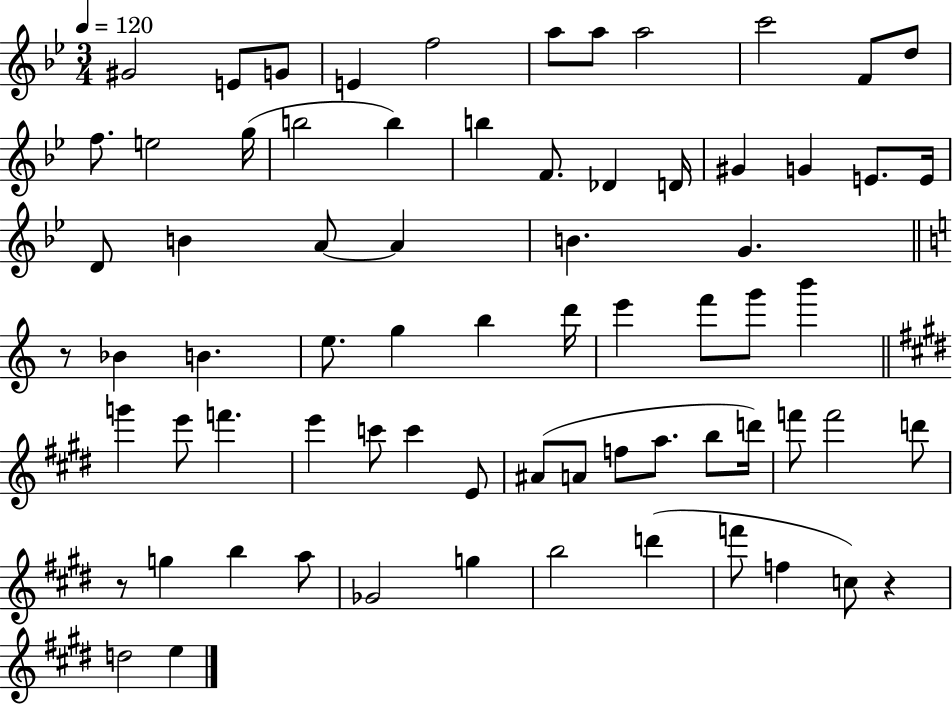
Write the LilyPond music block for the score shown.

{
  \clef treble
  \numericTimeSignature
  \time 3/4
  \key bes \major
  \tempo 4 = 120
  gis'2 e'8 g'8 | e'4 f''2 | a''8 a''8 a''2 | c'''2 f'8 d''8 | \break f''8. e''2 g''16( | b''2 b''4) | b''4 f'8. des'4 d'16 | gis'4 g'4 e'8. e'16 | \break d'8 b'4 a'8~ a'4 | b'4. g'4. | \bar "||" \break \key a \minor r8 bes'4 b'4. | e''8. g''4 b''4 d'''16 | e'''4 f'''8 g'''8 b'''4 | \bar "||" \break \key e \major g'''4 e'''8 f'''4. | e'''4 c'''8 c'''4 e'8 | ais'8( a'8 f''8 a''8. b''8 d'''16) | f'''8 f'''2 d'''8 | \break r8 g''4 b''4 a''8 | ges'2 g''4 | b''2 d'''4( | f'''8 f''4 c''8) r4 | \break d''2 e''4 | \bar "|."
}